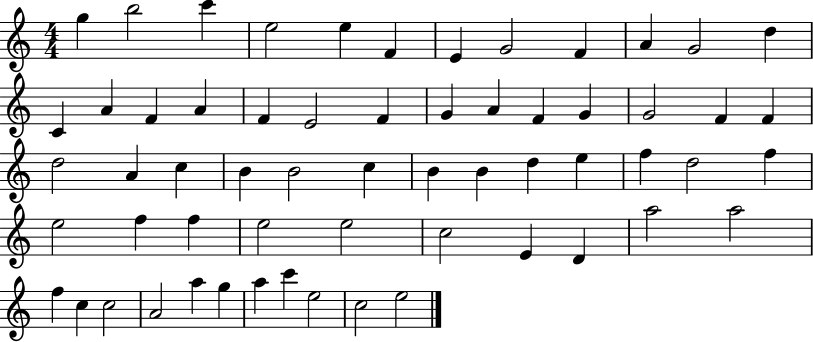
G5/q B5/h C6/q E5/h E5/q F4/q E4/q G4/h F4/q A4/q G4/h D5/q C4/q A4/q F4/q A4/q F4/q E4/h F4/q G4/q A4/q F4/q G4/q G4/h F4/q F4/q D5/h A4/q C5/q B4/q B4/h C5/q B4/q B4/q D5/q E5/q F5/q D5/h F5/q E5/h F5/q F5/q E5/h E5/h C5/h E4/q D4/q A5/h A5/h F5/q C5/q C5/h A4/h A5/q G5/q A5/q C6/q E5/h C5/h E5/h